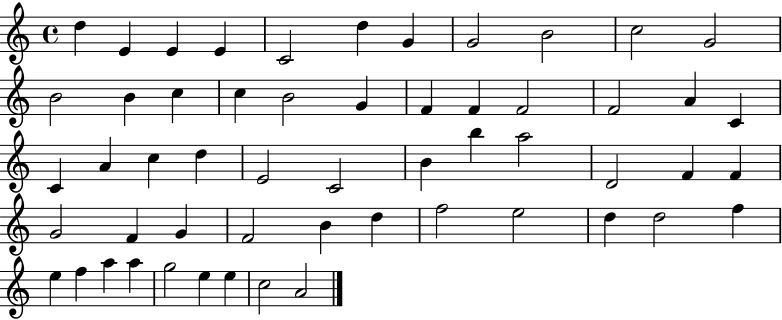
{
  \clef treble
  \time 4/4
  \defaultTimeSignature
  \key c \major
  d''4 e'4 e'4 e'4 | c'2 d''4 g'4 | g'2 b'2 | c''2 g'2 | \break b'2 b'4 c''4 | c''4 b'2 g'4 | f'4 f'4 f'2 | f'2 a'4 c'4 | \break c'4 a'4 c''4 d''4 | e'2 c'2 | b'4 b''4 a''2 | d'2 f'4 f'4 | \break g'2 f'4 g'4 | f'2 b'4 d''4 | f''2 e''2 | d''4 d''2 f''4 | \break e''4 f''4 a''4 a''4 | g''2 e''4 e''4 | c''2 a'2 | \bar "|."
}